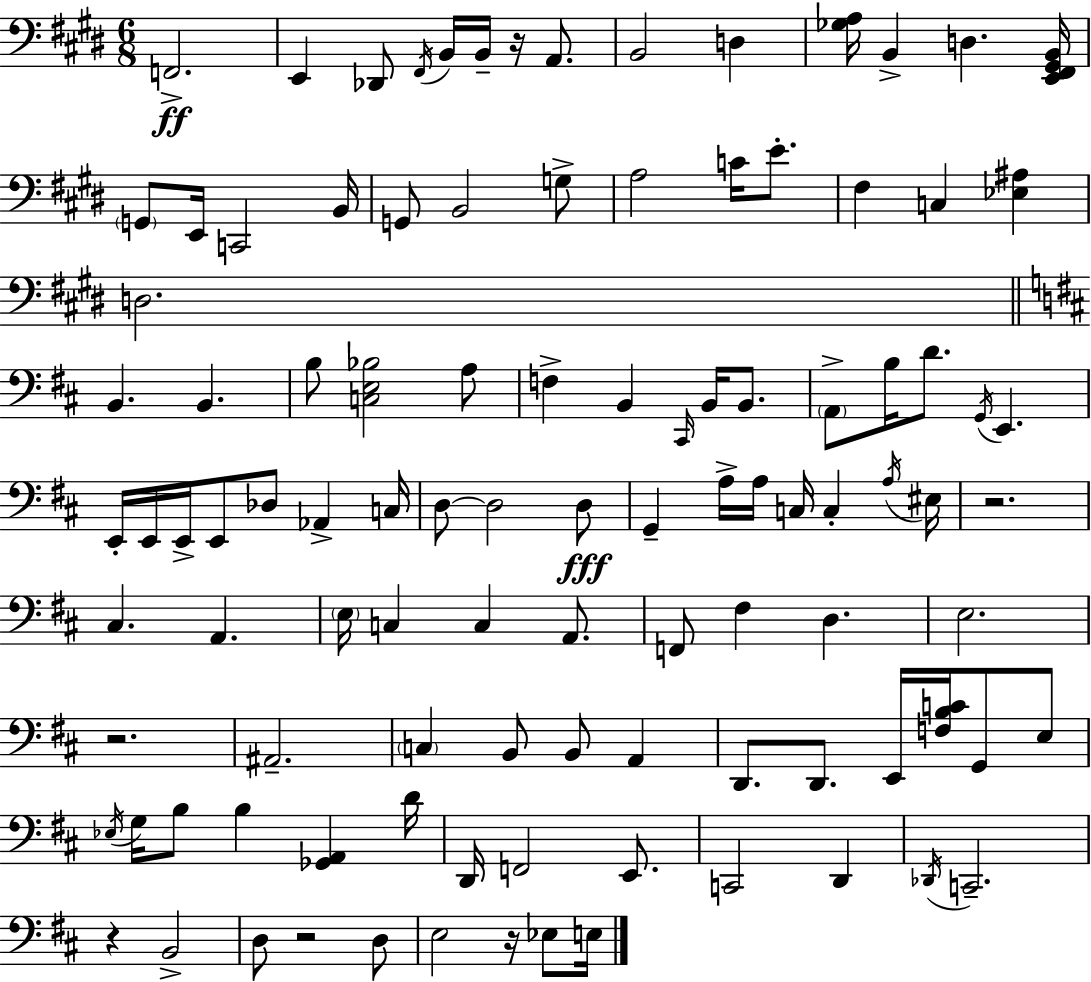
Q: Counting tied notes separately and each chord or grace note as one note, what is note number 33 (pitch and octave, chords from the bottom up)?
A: F3